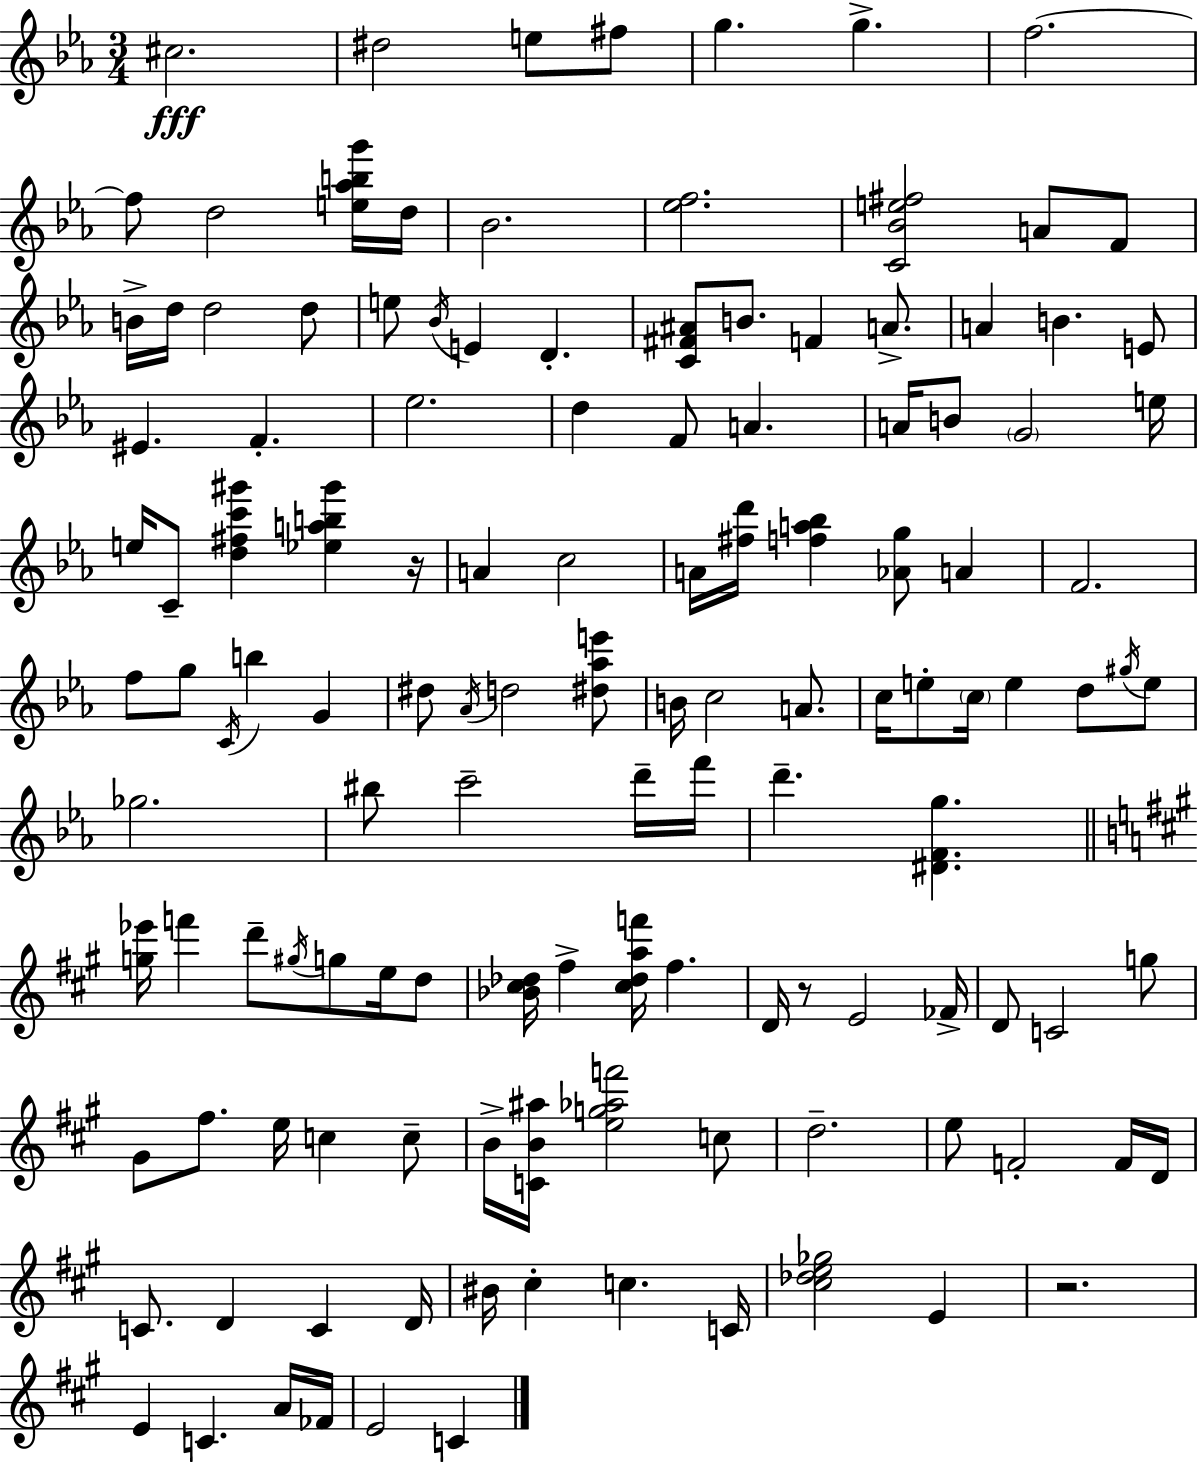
C#5/h. D#5/h E5/e F#5/e G5/q. G5/q. F5/h. F5/e D5/h [E5,Ab5,B5,G6]/s D5/s Bb4/h. [Eb5,F5]/h. [C4,Bb4,E5,F#5]/h A4/e F4/e B4/s D5/s D5/h D5/e E5/e {Bb4/s} E4/q D4/q. [C4,F#4,A#4]/e B4/e. F4/q A4/e. A4/q B4/q. E4/e E#4/q. F4/q. Eb5/h. D5/q F4/e A4/q. A4/s B4/e G4/h E5/s E5/s C4/e [D5,F#5,C6,G#6]/q [Eb5,A5,B5,G#6]/q R/s A4/q C5/h A4/s [F#5,D6]/s [F5,A5,Bb5]/q [Ab4,G5]/e A4/q F4/h. F5/e G5/e {C4/s} B5/q G4/q D#5/e {Ab4/s} D5/h [D#5,Ab5,E6]/e B4/s C5/h A4/e. C5/s E5/e C5/s E5/q D5/e {G#5/s} E5/e Gb5/h. B#5/e C6/h D6/s F6/s D6/q. [D#4,F4,G5]/q. [G5,Eb6]/s F6/q D6/e {G#5/s} G5/e E5/s D5/e [Bb4,C#5,Db5]/s F#5/q [C#5,Db5,A5,F6]/s F#5/q. D4/s R/e E4/h Fb4/s D4/e C4/h G5/e G#4/e F#5/e. E5/s C5/q C5/e B4/s [C4,B4,A#5]/s [E5,G5,Ab5,F6]/h C5/e D5/h. E5/e F4/h F4/s D4/s C4/e. D4/q C4/q D4/s B#4/s C#5/q C5/q. C4/s [C#5,Db5,E5,Gb5]/h E4/q R/h. E4/q C4/q. A4/s Fb4/s E4/h C4/q